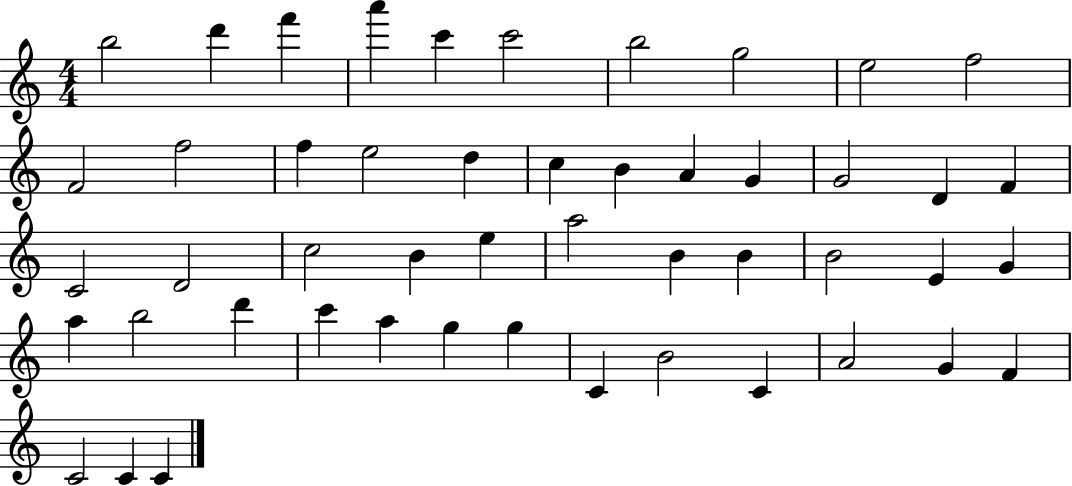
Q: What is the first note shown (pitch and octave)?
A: B5